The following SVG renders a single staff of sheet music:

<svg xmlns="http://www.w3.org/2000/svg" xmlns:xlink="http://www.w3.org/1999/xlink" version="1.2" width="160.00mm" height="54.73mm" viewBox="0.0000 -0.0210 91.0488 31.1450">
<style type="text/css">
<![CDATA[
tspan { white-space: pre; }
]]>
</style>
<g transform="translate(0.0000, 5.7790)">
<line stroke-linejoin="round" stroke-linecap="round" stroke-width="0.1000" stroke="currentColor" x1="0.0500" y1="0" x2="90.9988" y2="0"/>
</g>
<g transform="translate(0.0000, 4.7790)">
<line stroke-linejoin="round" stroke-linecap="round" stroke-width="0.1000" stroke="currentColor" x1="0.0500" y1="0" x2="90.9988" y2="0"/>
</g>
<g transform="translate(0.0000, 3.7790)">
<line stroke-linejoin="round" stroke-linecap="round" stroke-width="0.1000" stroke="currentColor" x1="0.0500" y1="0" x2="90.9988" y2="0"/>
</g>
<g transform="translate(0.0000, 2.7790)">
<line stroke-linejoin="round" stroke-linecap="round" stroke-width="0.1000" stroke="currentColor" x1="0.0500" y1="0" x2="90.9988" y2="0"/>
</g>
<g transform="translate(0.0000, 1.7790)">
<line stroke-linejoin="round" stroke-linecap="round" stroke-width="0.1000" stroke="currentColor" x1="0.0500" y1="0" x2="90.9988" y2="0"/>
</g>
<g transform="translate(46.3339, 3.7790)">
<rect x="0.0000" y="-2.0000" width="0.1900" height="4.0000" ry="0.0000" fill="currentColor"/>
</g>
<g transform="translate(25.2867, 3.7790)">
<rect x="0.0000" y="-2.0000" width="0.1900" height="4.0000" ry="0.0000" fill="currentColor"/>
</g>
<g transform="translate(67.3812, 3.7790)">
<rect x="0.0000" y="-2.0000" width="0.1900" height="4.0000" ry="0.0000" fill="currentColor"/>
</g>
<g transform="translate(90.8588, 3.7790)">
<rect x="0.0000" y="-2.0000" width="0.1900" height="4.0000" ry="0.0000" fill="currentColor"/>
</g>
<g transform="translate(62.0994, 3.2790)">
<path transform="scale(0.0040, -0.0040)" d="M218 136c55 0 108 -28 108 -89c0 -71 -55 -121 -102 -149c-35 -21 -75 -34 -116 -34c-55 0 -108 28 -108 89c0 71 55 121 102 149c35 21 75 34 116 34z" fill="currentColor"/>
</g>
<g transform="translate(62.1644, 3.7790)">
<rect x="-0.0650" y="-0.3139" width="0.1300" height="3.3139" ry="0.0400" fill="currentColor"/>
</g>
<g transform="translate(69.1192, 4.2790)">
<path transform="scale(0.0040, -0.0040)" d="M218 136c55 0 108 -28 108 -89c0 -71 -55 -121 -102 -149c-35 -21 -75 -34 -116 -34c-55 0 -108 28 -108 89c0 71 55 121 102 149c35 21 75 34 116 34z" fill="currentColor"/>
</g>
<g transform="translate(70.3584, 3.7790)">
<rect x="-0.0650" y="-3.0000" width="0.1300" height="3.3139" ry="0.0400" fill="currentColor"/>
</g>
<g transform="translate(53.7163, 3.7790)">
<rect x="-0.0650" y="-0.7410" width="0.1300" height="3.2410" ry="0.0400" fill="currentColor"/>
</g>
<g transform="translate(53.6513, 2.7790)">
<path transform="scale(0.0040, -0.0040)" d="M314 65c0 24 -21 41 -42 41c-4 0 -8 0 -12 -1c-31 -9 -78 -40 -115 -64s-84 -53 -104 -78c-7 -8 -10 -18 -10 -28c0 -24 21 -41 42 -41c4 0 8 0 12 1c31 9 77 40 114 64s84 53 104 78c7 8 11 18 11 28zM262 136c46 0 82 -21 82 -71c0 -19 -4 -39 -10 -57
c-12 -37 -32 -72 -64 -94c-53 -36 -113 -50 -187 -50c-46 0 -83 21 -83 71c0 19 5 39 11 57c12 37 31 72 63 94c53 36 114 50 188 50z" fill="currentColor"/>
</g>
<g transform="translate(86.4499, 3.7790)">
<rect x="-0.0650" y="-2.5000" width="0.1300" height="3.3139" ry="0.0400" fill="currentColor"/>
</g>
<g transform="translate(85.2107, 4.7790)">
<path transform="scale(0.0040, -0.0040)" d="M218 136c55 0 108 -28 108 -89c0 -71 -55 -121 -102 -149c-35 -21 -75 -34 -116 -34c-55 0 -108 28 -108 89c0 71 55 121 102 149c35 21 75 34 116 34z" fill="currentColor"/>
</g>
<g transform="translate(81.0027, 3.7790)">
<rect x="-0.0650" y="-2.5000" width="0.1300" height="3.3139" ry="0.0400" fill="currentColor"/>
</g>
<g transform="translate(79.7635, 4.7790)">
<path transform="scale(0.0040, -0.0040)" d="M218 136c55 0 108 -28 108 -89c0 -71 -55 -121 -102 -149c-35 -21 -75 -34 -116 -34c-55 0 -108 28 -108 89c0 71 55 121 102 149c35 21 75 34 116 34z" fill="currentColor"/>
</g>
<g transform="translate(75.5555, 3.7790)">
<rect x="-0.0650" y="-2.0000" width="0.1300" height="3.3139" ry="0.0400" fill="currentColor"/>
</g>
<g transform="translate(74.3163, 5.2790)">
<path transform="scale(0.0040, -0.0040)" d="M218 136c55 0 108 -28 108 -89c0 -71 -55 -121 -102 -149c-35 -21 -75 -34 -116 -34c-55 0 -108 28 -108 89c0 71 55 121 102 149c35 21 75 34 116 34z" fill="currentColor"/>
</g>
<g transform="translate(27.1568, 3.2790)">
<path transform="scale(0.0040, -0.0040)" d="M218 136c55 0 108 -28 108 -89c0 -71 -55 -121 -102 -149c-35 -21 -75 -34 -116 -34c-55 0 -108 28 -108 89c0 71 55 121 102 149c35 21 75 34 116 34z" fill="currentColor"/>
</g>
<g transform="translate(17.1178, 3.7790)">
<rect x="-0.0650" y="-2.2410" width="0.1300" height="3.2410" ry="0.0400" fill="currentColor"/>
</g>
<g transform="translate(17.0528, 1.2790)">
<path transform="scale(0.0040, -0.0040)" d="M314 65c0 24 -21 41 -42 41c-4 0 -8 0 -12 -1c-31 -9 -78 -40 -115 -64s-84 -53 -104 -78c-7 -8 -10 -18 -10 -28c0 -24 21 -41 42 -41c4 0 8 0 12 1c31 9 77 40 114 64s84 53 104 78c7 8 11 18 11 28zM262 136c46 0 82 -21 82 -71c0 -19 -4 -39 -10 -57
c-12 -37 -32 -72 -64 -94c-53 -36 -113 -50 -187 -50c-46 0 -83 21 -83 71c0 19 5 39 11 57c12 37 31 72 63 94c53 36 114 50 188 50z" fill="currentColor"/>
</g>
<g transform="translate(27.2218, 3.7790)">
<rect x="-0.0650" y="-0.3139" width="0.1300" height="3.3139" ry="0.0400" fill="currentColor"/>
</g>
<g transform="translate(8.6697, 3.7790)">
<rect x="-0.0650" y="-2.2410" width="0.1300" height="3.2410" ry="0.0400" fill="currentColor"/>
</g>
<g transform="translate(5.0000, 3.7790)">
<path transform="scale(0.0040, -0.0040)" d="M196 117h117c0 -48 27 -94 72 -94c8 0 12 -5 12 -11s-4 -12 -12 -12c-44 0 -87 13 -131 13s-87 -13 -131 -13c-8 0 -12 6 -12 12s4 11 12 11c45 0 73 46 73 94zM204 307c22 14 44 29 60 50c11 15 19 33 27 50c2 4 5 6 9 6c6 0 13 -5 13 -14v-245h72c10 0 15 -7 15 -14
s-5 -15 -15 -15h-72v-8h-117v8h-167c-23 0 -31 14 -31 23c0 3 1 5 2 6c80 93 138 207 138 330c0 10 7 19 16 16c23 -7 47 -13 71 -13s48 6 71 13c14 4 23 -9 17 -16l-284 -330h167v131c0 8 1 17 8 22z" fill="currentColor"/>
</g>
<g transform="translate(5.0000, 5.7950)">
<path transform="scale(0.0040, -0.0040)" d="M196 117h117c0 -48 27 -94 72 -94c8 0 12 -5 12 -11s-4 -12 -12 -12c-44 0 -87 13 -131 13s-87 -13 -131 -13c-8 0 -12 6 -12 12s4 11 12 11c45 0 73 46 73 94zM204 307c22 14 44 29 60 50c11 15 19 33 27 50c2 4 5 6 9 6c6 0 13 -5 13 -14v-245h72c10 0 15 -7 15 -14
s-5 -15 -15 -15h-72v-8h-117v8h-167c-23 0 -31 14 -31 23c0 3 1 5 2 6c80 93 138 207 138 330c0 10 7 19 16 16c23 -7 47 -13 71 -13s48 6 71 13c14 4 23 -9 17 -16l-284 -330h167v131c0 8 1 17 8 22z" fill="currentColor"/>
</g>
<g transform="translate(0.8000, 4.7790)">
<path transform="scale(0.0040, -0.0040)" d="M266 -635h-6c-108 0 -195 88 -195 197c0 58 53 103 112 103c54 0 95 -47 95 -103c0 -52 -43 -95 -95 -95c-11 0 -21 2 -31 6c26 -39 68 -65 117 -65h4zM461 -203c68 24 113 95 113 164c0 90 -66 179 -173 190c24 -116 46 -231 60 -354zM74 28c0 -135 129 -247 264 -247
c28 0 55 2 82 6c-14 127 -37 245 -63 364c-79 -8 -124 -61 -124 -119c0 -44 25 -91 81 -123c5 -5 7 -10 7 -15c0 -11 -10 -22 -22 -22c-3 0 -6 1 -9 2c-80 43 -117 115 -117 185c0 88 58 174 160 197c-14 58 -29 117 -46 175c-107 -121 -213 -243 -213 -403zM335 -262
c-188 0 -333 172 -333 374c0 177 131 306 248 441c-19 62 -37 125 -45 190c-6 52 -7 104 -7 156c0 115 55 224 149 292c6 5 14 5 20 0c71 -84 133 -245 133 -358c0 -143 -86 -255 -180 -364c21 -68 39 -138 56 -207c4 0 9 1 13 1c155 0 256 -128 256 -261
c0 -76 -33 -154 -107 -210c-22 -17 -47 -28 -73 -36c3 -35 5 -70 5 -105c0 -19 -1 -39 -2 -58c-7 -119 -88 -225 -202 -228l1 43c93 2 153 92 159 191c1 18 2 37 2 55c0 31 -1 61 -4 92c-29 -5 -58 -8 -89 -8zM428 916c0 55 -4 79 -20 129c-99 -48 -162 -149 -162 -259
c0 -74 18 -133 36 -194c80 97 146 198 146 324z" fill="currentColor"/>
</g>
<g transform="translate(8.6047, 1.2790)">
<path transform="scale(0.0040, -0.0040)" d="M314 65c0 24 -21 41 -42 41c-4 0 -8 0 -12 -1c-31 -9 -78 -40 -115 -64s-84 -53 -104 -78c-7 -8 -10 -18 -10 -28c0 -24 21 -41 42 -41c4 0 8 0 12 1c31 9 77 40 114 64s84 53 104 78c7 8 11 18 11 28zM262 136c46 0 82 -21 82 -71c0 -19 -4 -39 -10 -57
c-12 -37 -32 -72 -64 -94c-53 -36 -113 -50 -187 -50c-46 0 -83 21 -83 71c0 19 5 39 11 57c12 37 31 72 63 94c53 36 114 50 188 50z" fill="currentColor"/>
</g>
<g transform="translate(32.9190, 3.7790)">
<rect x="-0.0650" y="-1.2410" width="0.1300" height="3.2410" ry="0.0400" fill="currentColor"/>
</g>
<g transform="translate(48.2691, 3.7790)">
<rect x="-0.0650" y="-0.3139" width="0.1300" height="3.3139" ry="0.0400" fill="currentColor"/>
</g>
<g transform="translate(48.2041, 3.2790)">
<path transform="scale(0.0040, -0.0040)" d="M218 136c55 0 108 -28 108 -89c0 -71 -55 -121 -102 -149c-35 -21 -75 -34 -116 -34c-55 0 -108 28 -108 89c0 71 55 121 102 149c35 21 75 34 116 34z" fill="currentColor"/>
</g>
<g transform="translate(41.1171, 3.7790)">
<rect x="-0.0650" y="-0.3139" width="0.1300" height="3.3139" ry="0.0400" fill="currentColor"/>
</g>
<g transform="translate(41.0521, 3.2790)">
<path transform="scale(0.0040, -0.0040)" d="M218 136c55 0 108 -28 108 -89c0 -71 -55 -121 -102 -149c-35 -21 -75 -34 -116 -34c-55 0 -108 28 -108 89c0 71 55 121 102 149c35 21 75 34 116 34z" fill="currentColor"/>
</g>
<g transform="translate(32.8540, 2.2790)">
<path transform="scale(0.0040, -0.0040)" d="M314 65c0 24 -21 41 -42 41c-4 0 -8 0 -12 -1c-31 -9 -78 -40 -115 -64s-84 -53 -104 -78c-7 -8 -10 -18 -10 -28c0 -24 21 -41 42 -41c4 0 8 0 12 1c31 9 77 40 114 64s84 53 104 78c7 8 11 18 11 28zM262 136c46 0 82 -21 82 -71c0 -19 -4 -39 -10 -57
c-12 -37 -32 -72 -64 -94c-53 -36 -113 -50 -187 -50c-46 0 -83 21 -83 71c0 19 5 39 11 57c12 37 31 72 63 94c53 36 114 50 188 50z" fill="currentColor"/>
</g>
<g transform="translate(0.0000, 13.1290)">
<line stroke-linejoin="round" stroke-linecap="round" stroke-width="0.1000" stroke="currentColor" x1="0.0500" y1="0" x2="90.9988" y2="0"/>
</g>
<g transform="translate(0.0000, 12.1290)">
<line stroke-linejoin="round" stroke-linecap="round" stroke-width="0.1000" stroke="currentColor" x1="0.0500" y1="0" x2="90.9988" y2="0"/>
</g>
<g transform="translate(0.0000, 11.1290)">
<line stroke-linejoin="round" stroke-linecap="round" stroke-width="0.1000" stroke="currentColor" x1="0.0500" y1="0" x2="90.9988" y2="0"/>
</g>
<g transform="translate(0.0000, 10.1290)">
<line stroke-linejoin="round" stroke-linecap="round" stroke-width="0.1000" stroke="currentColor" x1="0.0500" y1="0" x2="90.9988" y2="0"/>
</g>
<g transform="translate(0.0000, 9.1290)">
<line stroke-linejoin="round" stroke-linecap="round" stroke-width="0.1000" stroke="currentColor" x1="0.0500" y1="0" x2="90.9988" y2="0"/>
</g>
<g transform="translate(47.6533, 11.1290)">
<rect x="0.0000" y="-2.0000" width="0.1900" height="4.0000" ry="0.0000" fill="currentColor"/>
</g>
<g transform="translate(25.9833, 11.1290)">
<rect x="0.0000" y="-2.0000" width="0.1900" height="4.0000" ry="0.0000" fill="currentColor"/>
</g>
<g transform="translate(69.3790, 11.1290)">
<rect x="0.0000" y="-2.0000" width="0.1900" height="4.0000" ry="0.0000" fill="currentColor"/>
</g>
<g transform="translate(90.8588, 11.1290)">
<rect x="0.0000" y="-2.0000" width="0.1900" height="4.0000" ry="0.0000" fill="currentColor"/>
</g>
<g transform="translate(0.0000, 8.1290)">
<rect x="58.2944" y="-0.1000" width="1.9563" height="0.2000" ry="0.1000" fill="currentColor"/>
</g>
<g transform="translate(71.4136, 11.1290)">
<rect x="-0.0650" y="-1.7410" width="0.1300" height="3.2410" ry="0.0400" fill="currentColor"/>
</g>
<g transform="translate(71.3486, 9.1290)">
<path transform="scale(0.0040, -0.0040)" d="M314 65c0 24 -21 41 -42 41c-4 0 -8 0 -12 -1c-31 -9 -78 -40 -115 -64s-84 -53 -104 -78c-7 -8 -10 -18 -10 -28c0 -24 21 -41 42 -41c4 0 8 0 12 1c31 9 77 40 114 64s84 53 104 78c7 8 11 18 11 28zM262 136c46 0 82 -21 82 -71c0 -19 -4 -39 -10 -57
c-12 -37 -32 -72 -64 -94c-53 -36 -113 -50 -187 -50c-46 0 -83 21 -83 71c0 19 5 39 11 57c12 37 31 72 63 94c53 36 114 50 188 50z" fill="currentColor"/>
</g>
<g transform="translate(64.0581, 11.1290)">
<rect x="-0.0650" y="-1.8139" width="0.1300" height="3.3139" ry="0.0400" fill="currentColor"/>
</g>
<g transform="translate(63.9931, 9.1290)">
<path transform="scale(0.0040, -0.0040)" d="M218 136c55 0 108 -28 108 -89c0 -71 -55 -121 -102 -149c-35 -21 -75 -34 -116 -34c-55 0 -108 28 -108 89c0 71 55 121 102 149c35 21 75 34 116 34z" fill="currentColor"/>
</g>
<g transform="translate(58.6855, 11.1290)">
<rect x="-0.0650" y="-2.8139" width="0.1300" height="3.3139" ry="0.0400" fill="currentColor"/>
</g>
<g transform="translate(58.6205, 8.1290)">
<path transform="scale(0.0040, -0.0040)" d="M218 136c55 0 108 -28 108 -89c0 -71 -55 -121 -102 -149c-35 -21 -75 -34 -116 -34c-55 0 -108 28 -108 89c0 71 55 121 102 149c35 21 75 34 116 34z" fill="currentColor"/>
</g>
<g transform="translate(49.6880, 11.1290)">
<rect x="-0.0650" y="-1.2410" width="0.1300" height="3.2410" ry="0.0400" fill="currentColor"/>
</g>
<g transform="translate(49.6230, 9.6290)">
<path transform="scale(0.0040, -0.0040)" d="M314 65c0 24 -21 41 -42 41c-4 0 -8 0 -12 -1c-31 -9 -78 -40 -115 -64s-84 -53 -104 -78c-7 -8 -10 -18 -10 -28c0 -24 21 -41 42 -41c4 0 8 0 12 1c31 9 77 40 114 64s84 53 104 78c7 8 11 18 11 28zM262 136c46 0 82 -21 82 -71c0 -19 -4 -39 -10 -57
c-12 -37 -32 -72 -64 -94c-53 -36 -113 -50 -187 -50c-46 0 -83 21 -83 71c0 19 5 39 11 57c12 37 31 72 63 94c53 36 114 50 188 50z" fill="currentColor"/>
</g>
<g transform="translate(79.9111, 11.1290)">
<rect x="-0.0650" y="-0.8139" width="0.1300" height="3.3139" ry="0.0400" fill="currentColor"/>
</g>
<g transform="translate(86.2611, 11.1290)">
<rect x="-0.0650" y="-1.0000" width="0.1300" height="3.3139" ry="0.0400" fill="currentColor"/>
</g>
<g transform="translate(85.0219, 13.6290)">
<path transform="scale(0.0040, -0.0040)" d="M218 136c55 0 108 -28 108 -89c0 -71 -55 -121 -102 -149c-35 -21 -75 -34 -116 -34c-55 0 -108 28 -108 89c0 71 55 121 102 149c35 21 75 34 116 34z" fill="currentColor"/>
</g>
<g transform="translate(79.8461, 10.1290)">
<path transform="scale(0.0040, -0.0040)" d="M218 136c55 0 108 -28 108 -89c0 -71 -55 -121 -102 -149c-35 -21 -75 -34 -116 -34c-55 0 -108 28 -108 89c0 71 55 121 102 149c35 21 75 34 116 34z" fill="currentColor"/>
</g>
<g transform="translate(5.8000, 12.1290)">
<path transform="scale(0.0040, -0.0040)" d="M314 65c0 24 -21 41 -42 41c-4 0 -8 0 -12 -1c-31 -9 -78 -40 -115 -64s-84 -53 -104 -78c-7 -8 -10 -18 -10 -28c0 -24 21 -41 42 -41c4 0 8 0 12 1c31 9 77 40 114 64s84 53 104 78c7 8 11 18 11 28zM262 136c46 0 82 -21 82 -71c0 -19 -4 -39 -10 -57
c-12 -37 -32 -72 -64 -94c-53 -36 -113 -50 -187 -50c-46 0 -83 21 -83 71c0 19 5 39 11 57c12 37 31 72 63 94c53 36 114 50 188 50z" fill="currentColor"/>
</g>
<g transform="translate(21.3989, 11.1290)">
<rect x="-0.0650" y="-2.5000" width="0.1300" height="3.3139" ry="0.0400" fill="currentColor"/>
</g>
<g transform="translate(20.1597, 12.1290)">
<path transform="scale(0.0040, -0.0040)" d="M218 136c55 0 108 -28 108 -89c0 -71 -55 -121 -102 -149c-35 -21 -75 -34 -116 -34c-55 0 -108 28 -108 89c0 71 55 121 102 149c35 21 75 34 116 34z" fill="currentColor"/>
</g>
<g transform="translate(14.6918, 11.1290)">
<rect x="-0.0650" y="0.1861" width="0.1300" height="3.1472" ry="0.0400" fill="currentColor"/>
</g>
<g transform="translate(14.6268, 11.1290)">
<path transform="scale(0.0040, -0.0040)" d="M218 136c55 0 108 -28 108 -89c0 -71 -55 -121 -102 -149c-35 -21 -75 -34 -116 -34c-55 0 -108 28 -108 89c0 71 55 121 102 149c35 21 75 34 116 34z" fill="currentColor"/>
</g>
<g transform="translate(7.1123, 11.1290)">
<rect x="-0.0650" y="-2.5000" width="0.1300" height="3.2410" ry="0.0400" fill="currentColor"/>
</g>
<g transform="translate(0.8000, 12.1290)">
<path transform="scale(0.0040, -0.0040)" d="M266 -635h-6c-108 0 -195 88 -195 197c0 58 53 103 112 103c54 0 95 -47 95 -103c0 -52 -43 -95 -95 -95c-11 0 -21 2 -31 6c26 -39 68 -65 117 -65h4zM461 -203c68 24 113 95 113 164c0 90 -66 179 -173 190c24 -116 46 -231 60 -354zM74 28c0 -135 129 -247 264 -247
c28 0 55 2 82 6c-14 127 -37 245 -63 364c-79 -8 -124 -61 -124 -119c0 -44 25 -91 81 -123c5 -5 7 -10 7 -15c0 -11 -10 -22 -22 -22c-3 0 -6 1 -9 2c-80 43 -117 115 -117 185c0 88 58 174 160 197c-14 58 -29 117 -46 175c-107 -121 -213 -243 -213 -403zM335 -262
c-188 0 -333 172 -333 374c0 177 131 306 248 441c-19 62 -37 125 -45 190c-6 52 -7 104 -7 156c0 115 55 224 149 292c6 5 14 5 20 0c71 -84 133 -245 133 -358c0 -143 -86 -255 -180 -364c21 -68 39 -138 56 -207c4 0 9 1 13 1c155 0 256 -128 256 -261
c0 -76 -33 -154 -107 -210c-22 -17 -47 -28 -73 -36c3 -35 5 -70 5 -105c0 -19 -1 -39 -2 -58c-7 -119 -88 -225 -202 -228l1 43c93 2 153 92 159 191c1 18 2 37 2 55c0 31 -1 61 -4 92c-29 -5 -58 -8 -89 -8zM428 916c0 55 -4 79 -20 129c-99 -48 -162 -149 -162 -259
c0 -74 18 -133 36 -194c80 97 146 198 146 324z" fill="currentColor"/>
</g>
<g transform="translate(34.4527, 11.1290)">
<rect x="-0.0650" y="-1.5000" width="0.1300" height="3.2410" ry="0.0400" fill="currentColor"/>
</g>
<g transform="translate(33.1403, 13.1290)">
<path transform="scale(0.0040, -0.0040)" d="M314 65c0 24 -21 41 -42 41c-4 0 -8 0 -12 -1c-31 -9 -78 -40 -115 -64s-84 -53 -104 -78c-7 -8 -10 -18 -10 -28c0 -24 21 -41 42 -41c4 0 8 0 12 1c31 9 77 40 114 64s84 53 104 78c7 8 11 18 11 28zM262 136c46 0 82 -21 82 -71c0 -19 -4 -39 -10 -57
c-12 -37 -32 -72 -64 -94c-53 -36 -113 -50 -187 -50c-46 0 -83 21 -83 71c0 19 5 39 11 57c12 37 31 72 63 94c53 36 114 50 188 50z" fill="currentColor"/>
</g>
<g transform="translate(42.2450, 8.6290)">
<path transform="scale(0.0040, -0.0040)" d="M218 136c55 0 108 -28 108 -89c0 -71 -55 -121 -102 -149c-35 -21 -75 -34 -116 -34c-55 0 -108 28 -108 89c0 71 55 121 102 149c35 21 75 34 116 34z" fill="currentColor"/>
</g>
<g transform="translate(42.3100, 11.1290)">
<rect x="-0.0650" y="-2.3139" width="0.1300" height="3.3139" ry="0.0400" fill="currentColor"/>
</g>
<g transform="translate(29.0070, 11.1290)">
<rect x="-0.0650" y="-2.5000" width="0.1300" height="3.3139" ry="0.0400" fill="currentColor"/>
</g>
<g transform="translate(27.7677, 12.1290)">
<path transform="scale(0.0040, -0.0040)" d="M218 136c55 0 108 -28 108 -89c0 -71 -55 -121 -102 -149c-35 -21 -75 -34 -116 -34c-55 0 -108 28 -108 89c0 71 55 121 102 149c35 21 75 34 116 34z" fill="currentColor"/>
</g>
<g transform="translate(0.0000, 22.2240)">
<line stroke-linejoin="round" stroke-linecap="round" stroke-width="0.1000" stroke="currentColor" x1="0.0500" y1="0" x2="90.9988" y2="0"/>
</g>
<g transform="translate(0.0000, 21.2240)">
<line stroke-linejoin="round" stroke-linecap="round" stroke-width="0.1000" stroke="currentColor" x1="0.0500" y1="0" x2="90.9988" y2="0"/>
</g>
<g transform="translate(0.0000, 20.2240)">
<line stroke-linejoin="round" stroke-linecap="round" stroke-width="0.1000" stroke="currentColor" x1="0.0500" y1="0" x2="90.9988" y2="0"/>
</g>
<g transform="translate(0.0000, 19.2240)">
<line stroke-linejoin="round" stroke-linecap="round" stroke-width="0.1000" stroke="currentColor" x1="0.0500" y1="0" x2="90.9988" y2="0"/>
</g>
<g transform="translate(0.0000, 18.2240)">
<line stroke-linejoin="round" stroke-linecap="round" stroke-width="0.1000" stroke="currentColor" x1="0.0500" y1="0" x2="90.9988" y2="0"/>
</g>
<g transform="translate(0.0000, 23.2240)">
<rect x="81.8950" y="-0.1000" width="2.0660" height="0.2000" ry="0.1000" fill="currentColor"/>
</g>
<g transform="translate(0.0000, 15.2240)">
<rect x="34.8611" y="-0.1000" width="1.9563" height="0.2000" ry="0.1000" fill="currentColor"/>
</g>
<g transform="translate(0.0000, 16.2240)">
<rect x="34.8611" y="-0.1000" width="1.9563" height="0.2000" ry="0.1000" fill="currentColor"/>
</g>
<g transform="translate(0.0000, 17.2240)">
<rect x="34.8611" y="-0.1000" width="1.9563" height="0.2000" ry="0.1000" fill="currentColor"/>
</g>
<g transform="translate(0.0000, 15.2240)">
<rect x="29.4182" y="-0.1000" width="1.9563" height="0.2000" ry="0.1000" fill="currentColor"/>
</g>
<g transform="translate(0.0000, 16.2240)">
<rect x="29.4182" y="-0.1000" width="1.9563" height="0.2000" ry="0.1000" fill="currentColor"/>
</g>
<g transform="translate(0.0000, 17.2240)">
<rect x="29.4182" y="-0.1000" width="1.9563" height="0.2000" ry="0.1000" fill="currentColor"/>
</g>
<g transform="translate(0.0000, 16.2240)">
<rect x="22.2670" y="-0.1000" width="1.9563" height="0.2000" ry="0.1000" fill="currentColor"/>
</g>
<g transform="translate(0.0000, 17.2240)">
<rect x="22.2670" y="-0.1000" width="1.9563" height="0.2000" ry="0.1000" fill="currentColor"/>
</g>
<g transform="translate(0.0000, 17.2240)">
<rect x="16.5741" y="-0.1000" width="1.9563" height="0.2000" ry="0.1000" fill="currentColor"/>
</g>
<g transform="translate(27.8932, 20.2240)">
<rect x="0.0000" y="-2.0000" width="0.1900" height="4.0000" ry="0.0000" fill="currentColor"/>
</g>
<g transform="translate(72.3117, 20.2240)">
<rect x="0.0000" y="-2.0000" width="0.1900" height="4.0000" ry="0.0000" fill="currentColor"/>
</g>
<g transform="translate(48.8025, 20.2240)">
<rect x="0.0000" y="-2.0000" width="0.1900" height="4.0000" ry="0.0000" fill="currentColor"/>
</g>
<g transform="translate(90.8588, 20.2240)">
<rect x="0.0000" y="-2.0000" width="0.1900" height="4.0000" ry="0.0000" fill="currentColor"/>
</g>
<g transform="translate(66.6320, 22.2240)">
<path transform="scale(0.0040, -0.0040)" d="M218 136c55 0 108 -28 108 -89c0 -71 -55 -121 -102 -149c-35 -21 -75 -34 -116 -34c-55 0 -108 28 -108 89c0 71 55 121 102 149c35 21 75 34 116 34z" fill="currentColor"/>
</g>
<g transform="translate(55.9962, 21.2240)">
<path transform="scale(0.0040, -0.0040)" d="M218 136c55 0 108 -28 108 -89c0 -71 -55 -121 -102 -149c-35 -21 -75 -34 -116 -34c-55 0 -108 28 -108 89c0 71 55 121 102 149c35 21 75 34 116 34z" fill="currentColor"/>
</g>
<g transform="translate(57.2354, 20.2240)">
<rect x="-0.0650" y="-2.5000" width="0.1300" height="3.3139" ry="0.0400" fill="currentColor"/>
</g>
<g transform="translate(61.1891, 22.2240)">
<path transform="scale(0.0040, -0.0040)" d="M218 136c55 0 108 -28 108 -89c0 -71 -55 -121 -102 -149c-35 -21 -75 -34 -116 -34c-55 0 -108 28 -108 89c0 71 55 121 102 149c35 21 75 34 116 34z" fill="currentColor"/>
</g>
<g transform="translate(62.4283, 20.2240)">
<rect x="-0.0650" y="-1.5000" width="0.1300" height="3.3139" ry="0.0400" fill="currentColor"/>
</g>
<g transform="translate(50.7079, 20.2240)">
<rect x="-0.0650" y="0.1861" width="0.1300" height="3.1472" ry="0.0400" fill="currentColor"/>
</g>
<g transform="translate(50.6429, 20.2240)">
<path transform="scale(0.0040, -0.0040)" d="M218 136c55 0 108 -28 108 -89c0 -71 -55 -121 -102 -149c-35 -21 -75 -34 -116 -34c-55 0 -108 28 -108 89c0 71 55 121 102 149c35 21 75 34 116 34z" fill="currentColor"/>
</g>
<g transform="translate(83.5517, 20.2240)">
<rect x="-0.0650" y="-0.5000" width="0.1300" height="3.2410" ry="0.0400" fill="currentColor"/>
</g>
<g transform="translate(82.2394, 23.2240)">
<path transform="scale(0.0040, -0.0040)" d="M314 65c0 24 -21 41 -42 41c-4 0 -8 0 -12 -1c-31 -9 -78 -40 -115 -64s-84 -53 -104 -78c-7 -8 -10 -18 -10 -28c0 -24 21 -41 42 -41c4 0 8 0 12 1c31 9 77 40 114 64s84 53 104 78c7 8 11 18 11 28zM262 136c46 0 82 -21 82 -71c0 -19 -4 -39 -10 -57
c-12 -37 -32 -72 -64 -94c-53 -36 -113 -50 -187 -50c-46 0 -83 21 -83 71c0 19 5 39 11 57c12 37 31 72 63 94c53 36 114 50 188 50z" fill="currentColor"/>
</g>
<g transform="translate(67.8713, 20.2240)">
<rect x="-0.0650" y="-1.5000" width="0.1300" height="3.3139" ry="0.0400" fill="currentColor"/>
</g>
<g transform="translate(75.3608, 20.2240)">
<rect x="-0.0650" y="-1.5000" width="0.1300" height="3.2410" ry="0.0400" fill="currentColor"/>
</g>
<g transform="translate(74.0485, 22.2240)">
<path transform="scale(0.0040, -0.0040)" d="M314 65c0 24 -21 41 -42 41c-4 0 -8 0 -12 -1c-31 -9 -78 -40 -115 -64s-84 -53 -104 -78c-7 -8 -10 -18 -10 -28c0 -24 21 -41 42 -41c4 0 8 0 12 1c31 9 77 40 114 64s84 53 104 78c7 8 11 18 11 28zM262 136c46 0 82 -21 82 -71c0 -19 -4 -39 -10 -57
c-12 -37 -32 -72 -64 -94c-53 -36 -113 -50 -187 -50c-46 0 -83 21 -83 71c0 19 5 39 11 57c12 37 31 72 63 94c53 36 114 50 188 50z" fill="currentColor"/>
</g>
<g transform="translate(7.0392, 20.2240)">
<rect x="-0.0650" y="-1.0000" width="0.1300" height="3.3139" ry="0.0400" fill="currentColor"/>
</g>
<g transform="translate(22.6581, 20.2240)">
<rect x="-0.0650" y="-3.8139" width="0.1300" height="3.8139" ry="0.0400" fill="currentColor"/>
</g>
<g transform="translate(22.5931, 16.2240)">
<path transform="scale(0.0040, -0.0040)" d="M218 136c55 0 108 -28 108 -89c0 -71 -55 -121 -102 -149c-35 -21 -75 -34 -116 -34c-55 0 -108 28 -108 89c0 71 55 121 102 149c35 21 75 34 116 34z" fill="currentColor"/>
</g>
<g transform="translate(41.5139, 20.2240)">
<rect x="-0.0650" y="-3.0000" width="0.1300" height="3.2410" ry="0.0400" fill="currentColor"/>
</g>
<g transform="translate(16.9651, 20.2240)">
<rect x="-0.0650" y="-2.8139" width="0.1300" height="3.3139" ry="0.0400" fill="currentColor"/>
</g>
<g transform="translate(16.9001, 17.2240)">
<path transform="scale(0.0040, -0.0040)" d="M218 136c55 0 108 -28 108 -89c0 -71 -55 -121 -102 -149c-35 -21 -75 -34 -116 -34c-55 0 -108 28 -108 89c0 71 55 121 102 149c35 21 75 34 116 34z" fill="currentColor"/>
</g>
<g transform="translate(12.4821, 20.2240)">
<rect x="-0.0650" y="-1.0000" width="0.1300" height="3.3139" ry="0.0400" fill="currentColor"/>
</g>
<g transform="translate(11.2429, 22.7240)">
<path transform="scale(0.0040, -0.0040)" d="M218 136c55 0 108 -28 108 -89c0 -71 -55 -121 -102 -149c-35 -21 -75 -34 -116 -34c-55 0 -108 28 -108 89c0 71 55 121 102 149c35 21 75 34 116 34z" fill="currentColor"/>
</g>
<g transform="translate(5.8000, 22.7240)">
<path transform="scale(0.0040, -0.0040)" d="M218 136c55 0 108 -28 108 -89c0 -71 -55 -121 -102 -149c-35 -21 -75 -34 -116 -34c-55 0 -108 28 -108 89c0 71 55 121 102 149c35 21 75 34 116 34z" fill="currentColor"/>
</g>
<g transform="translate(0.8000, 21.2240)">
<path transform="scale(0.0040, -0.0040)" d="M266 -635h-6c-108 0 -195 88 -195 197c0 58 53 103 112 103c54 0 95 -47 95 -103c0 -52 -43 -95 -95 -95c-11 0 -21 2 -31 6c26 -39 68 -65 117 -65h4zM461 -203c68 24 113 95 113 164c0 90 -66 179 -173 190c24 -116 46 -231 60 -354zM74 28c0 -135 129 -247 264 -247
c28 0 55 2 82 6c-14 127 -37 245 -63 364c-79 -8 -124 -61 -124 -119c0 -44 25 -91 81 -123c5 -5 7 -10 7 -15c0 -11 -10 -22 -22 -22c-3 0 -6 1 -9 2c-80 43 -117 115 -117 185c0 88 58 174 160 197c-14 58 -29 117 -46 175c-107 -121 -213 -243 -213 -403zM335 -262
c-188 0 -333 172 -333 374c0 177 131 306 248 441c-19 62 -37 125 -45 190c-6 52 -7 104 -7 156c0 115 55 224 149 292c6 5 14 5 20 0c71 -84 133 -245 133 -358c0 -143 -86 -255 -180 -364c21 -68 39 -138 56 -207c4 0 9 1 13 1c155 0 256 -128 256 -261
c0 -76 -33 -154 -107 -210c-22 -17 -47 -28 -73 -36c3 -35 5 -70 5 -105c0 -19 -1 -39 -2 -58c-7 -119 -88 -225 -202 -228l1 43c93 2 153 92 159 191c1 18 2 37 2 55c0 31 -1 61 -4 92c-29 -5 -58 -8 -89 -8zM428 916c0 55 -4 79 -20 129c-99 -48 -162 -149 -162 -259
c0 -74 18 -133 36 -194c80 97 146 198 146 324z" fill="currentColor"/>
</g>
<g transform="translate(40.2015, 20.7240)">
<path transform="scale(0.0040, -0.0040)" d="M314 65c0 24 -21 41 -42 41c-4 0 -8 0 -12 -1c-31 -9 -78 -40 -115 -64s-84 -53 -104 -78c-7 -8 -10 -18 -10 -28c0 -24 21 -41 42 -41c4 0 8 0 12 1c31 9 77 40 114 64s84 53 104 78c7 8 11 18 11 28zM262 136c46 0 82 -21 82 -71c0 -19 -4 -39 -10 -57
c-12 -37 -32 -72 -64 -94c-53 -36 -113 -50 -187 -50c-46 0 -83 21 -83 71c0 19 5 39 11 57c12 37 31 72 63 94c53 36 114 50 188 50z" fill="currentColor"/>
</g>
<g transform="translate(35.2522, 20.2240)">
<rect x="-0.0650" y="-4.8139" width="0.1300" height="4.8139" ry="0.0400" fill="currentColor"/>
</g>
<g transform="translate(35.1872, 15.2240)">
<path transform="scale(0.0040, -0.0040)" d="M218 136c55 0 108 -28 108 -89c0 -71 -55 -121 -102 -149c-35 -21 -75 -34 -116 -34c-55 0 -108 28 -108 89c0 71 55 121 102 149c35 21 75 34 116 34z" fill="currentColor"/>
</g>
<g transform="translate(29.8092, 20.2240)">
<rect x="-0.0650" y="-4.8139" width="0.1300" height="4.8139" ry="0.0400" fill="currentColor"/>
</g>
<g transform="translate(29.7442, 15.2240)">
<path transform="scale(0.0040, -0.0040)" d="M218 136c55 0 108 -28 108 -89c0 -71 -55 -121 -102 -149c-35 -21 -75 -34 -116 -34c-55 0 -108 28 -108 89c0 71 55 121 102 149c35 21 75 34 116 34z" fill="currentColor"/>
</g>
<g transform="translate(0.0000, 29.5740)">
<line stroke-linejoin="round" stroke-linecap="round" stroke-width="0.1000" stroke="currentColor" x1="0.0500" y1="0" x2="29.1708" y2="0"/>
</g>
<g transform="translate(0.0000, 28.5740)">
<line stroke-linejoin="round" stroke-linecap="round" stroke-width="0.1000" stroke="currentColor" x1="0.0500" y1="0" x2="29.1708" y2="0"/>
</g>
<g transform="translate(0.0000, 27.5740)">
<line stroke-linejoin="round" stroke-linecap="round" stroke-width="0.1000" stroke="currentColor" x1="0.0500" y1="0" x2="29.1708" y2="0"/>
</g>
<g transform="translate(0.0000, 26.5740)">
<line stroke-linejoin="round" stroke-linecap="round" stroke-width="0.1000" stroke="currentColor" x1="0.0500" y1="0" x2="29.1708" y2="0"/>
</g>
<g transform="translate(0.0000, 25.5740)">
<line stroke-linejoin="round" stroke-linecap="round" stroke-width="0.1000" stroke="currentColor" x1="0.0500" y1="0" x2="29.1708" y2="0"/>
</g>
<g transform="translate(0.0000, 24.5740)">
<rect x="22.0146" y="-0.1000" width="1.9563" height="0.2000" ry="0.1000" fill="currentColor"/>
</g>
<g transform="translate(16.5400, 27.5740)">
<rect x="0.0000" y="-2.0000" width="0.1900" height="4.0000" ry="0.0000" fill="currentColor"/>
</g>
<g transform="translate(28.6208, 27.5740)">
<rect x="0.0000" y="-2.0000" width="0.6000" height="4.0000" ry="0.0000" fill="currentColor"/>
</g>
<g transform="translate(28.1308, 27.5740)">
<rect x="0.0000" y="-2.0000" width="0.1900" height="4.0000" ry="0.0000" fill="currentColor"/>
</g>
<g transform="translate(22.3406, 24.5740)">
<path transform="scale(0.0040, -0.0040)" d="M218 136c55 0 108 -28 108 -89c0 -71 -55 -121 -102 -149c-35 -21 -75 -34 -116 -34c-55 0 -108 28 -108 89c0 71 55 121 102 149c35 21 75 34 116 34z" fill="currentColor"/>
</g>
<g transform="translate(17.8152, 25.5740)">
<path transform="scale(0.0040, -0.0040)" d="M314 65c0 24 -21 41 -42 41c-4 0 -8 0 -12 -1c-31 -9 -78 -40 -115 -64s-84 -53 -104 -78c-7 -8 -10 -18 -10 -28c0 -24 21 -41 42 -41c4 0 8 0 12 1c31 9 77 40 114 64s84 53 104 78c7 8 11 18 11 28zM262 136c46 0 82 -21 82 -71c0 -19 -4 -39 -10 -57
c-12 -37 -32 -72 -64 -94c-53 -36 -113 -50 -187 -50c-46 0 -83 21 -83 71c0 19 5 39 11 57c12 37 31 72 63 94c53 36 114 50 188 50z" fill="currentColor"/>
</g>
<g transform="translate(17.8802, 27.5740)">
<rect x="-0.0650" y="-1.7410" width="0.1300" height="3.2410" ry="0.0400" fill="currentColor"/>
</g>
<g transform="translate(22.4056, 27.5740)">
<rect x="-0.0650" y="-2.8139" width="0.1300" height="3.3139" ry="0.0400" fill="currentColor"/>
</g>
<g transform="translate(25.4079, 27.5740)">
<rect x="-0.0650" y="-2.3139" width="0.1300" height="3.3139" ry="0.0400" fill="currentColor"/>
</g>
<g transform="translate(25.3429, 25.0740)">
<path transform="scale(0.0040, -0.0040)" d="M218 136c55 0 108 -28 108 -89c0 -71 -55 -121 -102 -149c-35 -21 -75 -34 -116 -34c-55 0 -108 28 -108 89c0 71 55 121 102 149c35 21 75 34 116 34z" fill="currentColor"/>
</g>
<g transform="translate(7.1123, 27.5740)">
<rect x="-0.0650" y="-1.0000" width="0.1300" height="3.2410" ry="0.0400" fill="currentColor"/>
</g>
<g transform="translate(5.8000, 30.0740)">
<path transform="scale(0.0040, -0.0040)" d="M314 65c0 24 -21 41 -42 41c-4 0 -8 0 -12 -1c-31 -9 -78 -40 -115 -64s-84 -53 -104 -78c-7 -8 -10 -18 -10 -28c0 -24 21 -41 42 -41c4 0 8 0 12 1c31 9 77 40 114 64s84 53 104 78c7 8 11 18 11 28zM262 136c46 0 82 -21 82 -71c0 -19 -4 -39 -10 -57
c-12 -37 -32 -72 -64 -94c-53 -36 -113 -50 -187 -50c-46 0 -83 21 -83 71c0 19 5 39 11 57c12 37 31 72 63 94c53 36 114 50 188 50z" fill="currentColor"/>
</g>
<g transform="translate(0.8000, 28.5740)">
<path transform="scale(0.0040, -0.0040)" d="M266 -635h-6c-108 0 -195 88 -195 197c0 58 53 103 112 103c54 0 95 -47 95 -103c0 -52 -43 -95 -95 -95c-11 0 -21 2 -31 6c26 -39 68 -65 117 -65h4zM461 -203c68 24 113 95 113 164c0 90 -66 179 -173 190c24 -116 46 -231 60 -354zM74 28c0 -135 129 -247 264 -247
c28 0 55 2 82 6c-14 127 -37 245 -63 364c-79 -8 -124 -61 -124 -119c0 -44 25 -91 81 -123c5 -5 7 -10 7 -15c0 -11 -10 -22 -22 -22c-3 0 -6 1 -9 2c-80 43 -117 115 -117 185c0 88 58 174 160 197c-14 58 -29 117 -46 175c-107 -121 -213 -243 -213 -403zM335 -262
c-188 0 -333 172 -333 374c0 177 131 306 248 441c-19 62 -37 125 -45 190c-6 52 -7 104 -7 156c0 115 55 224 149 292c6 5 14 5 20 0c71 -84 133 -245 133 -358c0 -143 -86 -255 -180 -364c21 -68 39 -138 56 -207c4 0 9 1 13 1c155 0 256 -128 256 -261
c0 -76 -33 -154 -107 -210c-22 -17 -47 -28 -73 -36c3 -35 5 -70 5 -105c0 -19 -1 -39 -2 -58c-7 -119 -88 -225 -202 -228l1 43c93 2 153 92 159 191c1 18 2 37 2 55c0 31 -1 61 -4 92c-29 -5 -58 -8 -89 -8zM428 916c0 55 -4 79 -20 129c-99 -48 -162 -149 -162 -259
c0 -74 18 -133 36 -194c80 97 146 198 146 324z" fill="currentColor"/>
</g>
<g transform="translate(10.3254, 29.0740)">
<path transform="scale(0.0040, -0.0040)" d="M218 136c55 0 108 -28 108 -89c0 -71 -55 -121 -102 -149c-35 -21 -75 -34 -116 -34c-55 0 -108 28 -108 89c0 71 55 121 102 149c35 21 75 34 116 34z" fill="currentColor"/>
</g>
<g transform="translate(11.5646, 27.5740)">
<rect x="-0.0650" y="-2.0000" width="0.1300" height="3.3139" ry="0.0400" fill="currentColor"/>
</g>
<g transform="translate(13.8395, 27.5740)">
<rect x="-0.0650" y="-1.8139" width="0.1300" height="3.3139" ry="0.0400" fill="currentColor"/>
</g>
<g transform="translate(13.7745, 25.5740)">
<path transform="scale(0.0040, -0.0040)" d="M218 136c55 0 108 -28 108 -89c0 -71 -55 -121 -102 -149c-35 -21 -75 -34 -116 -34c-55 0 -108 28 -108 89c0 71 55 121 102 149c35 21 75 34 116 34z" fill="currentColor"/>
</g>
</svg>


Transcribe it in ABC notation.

X:1
T:
M:4/4
L:1/8
K:C
g4 g4 | c2 e4 c2 | c2 d4 c2 | A2 F2 G2 G2 |
G4 B2 G2 | G2 E4 g2 | e4 a2 f2 | f4 d2 D2 |
D2 D2 a2 c'2 | e'2 e'2 A4 | B2 G2 E2 E2 | E4 C4 |
D4 F2 f2 | f4 a2 g2 |]